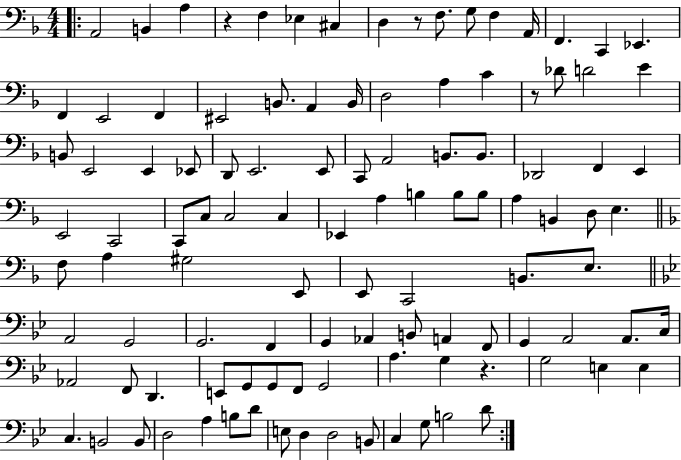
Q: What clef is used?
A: bass